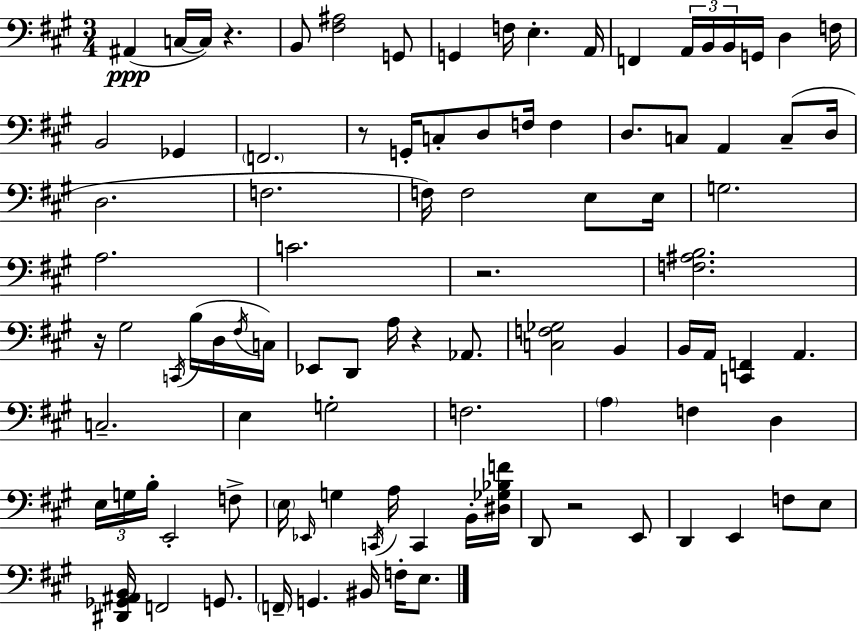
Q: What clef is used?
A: bass